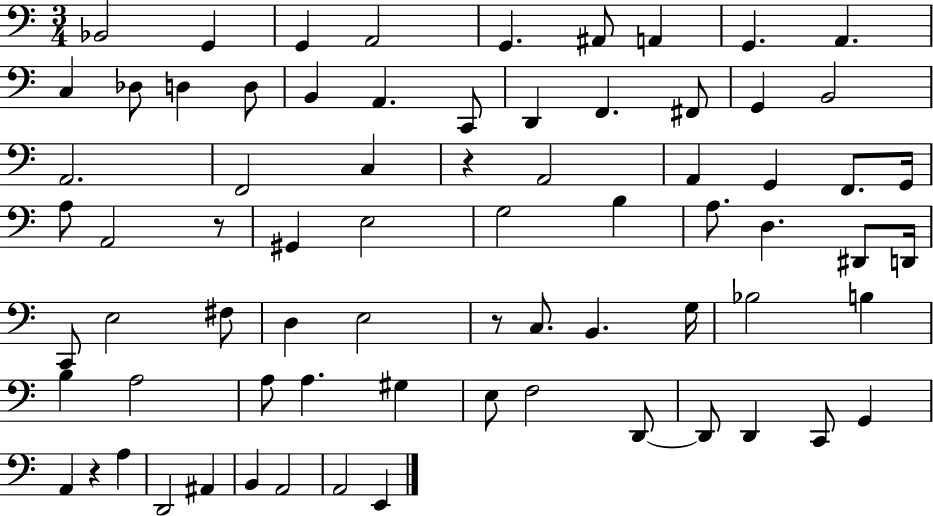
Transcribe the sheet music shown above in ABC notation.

X:1
T:
M:3/4
L:1/8
K:C clef=bass
_B,,4 G,,2 | G,,2 A,,4 | G,,3 ^A,, =A,,2 | G,,3 A,,3 |
C,2 _D, =D,2 =D, | B,,2 A,,3 C,, | D,,2 F,,3 ^F,, | G,,2 B,,4 |
A,,6 | F,,4 C,2 | z2 A,,4 | A,,2 G,,2 F,,3/2 G,,/2 |
A, A,,4 z | ^G,,2 E,4 | G,4 B,2 | A,3/2 D,3 ^D,, =D,,/2 |
C,, E,4 ^F, | D,2 E,4 | z C,3/2 B,,3 G,/2 | _B,4 =B,2 |
B,2 A,4 | A, A,3 ^G,2 | E, F,4 D,,- | D,, D,,2 C,, G,,2 |
A,,2 z2 A,2 | D,,4 ^A,,2 | B,,2 A,,4 | A,,4 E,,2 |]